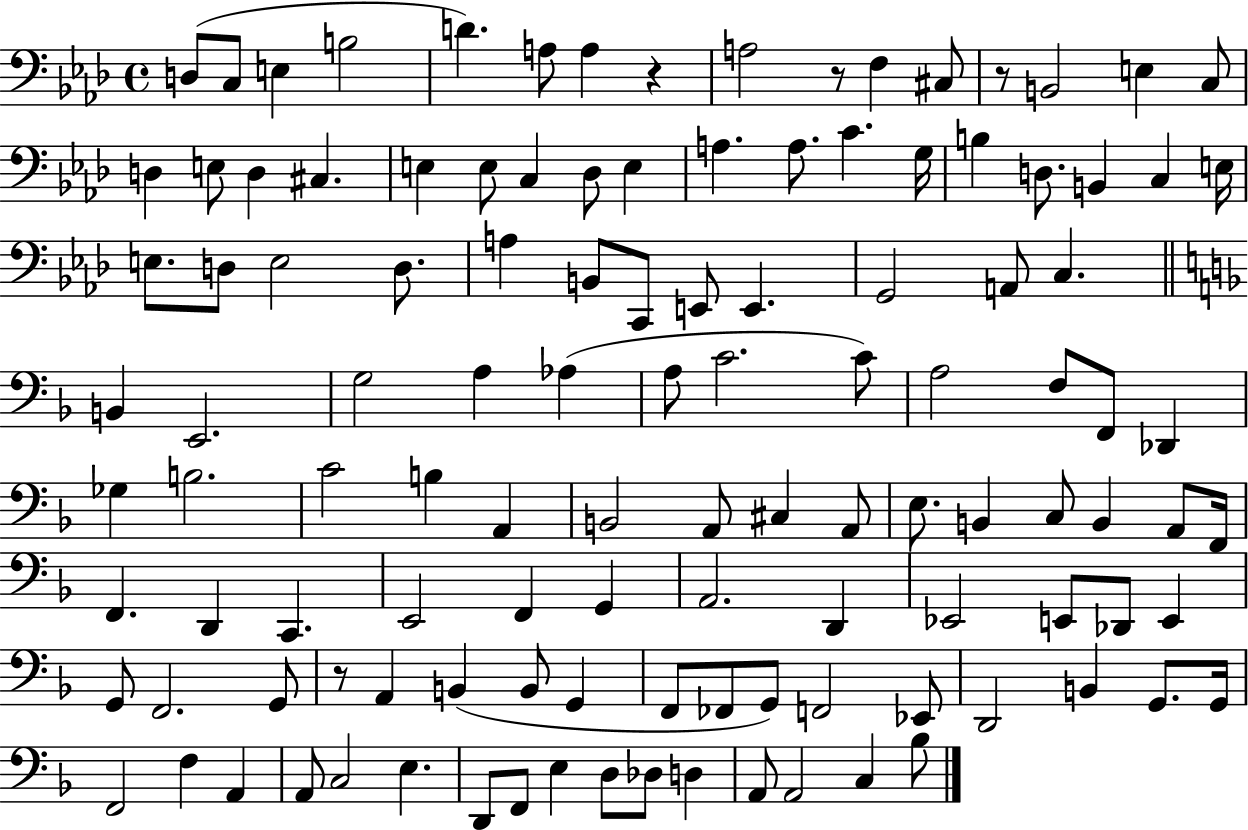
D3/e C3/e E3/q B3/h D4/q. A3/e A3/q R/q A3/h R/e F3/q C#3/e R/e B2/h E3/q C3/e D3/q E3/e D3/q C#3/q. E3/q E3/e C3/q Db3/e E3/q A3/q. A3/e. C4/q. G3/s B3/q D3/e. B2/q C3/q E3/s E3/e. D3/e E3/h D3/e. A3/q B2/e C2/e E2/e E2/q. G2/h A2/e C3/q. B2/q E2/h. G3/h A3/q Ab3/q A3/e C4/h. C4/e A3/h F3/e F2/e Db2/q Gb3/q B3/h. C4/h B3/q A2/q B2/h A2/e C#3/q A2/e E3/e. B2/q C3/e B2/q A2/e F2/s F2/q. D2/q C2/q. E2/h F2/q G2/q A2/h. D2/q Eb2/h E2/e Db2/e E2/q G2/e F2/h. G2/e R/e A2/q B2/q B2/e G2/q F2/e Fb2/e G2/e F2/h Eb2/e D2/h B2/q G2/e. G2/s F2/h F3/q A2/q A2/e C3/h E3/q. D2/e F2/e E3/q D3/e Db3/e D3/q A2/e A2/h C3/q Bb3/e